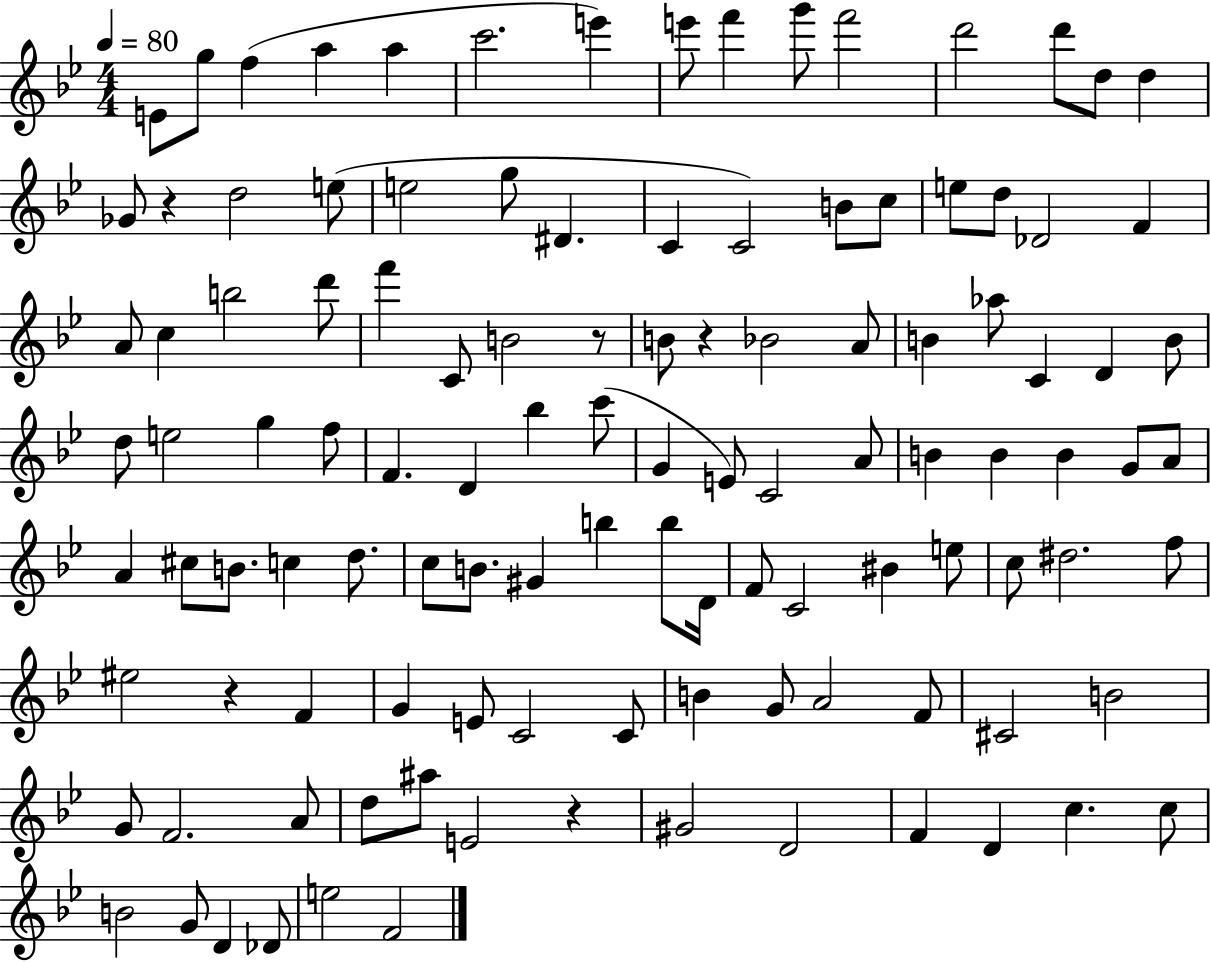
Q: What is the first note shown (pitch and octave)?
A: E4